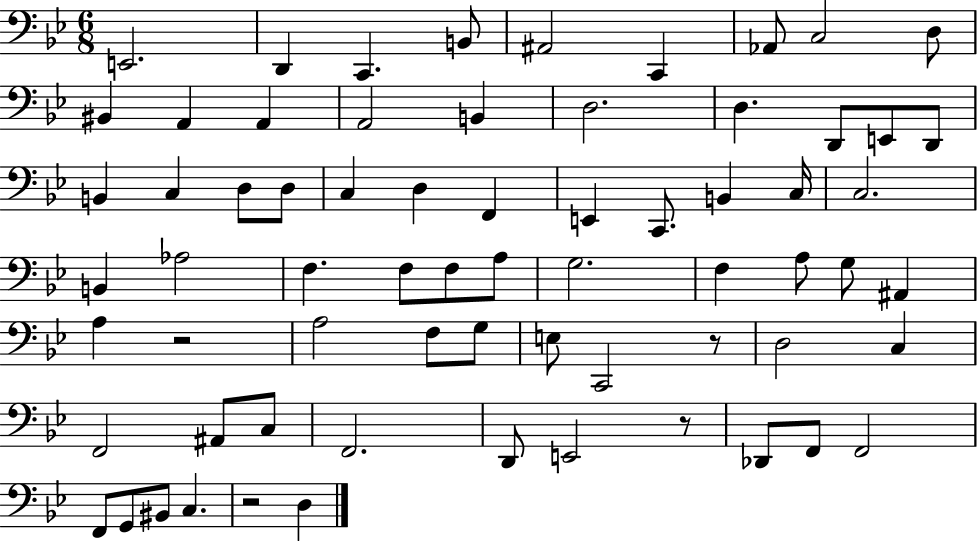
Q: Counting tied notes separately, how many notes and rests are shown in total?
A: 68